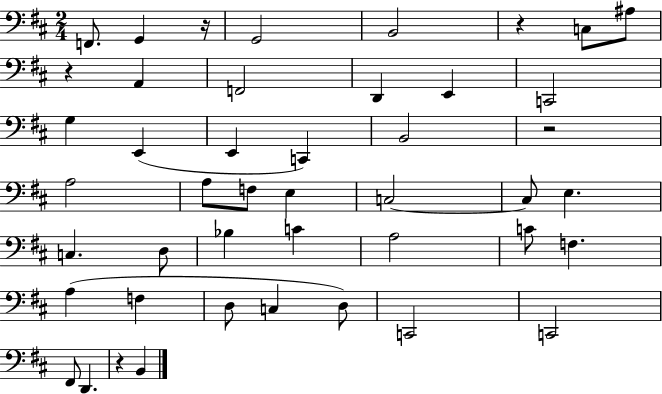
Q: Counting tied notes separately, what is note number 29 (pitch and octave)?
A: C4